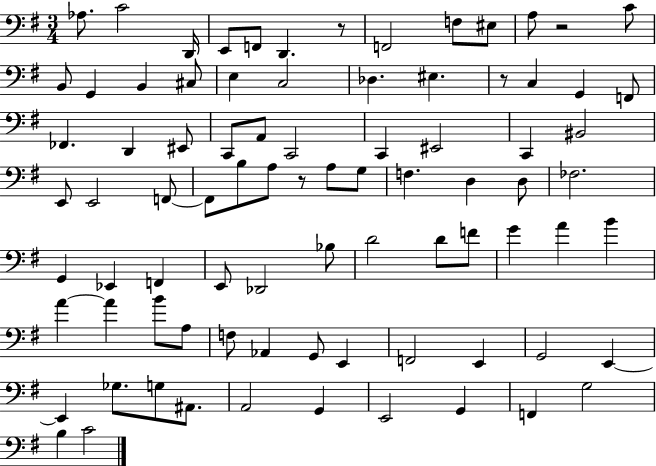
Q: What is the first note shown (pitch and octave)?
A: Ab3